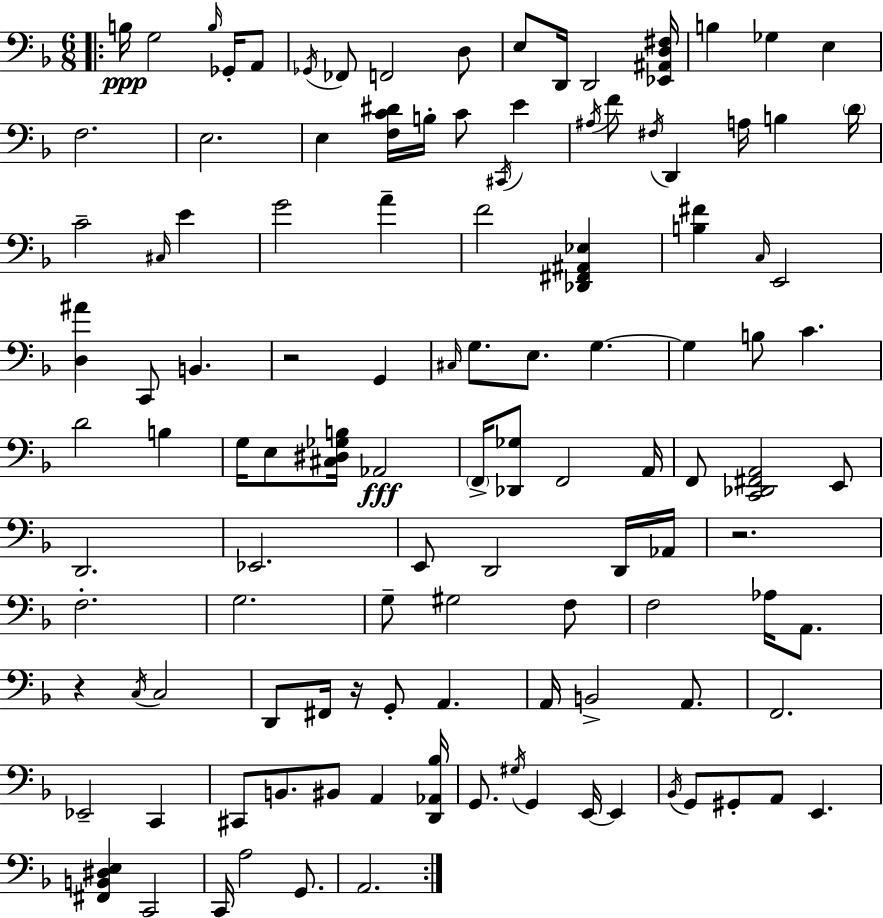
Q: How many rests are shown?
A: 4